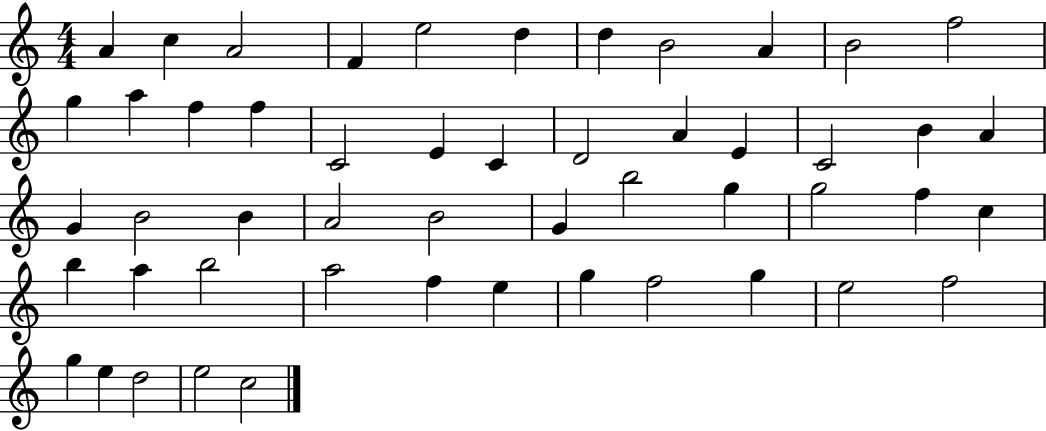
A4/q C5/q A4/h F4/q E5/h D5/q D5/q B4/h A4/q B4/h F5/h G5/q A5/q F5/q F5/q C4/h E4/q C4/q D4/h A4/q E4/q C4/h B4/q A4/q G4/q B4/h B4/q A4/h B4/h G4/q B5/h G5/q G5/h F5/q C5/q B5/q A5/q B5/h A5/h F5/q E5/q G5/q F5/h G5/q E5/h F5/h G5/q E5/q D5/h E5/h C5/h